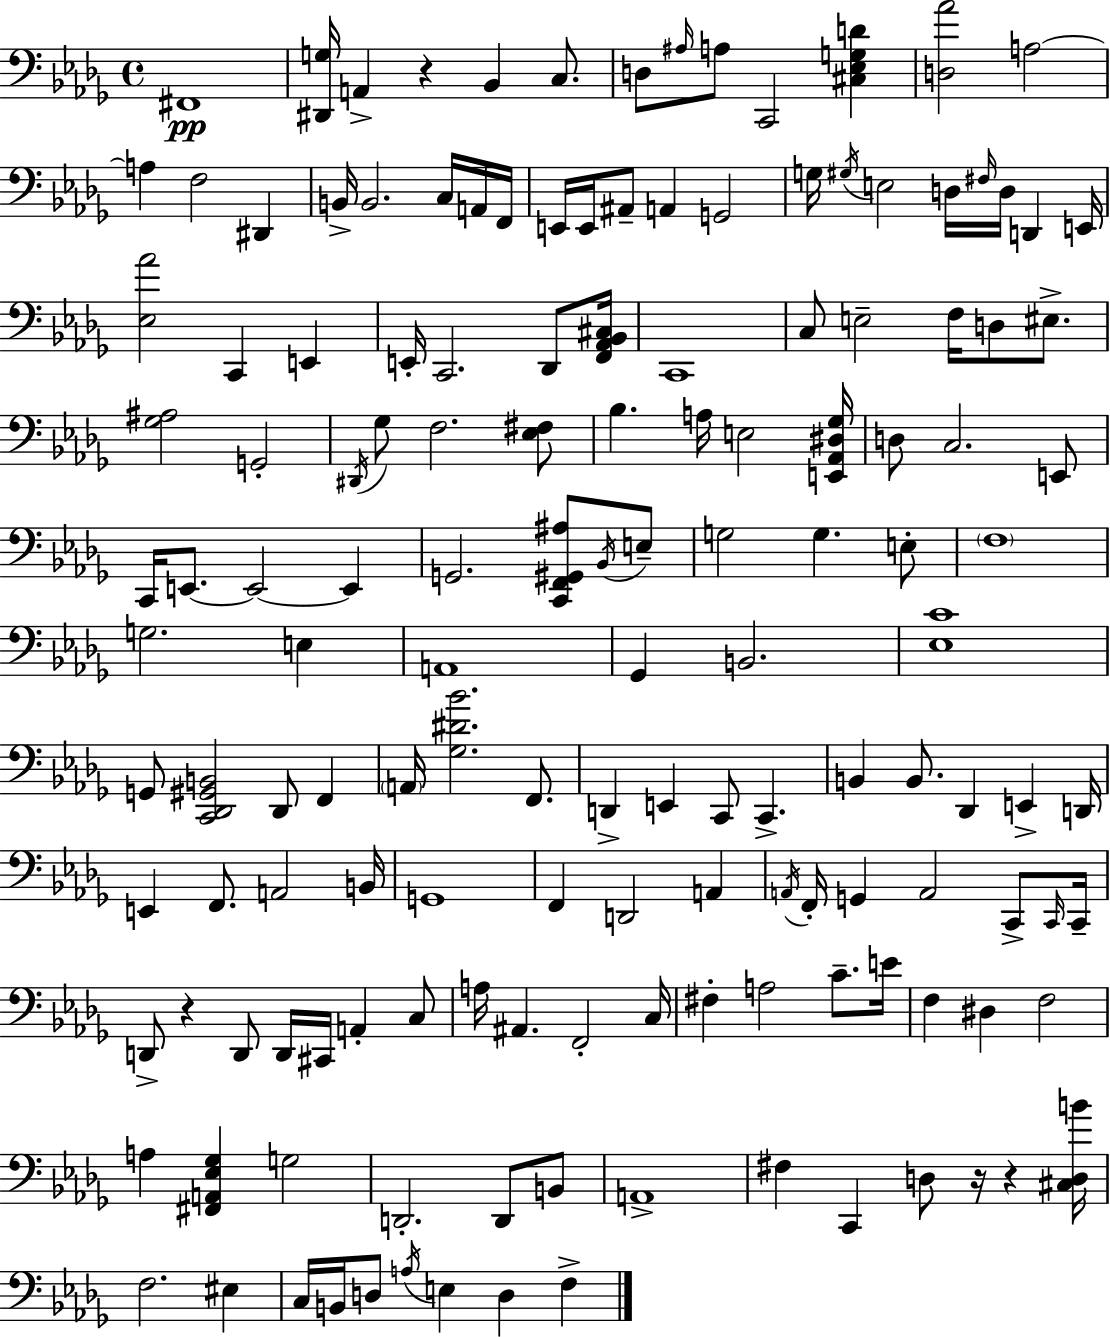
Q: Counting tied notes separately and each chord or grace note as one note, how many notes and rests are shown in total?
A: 149